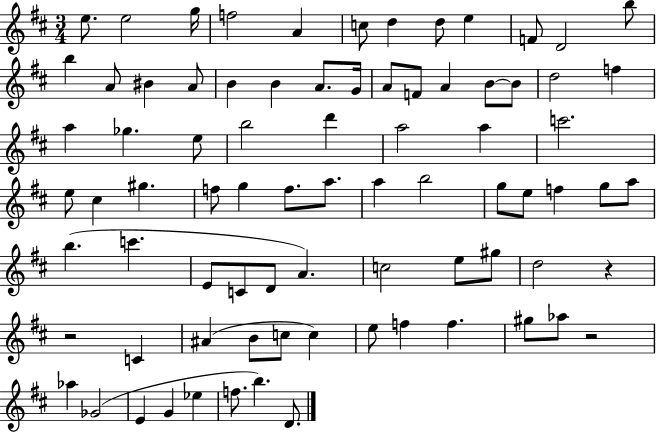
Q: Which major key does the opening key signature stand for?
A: D major